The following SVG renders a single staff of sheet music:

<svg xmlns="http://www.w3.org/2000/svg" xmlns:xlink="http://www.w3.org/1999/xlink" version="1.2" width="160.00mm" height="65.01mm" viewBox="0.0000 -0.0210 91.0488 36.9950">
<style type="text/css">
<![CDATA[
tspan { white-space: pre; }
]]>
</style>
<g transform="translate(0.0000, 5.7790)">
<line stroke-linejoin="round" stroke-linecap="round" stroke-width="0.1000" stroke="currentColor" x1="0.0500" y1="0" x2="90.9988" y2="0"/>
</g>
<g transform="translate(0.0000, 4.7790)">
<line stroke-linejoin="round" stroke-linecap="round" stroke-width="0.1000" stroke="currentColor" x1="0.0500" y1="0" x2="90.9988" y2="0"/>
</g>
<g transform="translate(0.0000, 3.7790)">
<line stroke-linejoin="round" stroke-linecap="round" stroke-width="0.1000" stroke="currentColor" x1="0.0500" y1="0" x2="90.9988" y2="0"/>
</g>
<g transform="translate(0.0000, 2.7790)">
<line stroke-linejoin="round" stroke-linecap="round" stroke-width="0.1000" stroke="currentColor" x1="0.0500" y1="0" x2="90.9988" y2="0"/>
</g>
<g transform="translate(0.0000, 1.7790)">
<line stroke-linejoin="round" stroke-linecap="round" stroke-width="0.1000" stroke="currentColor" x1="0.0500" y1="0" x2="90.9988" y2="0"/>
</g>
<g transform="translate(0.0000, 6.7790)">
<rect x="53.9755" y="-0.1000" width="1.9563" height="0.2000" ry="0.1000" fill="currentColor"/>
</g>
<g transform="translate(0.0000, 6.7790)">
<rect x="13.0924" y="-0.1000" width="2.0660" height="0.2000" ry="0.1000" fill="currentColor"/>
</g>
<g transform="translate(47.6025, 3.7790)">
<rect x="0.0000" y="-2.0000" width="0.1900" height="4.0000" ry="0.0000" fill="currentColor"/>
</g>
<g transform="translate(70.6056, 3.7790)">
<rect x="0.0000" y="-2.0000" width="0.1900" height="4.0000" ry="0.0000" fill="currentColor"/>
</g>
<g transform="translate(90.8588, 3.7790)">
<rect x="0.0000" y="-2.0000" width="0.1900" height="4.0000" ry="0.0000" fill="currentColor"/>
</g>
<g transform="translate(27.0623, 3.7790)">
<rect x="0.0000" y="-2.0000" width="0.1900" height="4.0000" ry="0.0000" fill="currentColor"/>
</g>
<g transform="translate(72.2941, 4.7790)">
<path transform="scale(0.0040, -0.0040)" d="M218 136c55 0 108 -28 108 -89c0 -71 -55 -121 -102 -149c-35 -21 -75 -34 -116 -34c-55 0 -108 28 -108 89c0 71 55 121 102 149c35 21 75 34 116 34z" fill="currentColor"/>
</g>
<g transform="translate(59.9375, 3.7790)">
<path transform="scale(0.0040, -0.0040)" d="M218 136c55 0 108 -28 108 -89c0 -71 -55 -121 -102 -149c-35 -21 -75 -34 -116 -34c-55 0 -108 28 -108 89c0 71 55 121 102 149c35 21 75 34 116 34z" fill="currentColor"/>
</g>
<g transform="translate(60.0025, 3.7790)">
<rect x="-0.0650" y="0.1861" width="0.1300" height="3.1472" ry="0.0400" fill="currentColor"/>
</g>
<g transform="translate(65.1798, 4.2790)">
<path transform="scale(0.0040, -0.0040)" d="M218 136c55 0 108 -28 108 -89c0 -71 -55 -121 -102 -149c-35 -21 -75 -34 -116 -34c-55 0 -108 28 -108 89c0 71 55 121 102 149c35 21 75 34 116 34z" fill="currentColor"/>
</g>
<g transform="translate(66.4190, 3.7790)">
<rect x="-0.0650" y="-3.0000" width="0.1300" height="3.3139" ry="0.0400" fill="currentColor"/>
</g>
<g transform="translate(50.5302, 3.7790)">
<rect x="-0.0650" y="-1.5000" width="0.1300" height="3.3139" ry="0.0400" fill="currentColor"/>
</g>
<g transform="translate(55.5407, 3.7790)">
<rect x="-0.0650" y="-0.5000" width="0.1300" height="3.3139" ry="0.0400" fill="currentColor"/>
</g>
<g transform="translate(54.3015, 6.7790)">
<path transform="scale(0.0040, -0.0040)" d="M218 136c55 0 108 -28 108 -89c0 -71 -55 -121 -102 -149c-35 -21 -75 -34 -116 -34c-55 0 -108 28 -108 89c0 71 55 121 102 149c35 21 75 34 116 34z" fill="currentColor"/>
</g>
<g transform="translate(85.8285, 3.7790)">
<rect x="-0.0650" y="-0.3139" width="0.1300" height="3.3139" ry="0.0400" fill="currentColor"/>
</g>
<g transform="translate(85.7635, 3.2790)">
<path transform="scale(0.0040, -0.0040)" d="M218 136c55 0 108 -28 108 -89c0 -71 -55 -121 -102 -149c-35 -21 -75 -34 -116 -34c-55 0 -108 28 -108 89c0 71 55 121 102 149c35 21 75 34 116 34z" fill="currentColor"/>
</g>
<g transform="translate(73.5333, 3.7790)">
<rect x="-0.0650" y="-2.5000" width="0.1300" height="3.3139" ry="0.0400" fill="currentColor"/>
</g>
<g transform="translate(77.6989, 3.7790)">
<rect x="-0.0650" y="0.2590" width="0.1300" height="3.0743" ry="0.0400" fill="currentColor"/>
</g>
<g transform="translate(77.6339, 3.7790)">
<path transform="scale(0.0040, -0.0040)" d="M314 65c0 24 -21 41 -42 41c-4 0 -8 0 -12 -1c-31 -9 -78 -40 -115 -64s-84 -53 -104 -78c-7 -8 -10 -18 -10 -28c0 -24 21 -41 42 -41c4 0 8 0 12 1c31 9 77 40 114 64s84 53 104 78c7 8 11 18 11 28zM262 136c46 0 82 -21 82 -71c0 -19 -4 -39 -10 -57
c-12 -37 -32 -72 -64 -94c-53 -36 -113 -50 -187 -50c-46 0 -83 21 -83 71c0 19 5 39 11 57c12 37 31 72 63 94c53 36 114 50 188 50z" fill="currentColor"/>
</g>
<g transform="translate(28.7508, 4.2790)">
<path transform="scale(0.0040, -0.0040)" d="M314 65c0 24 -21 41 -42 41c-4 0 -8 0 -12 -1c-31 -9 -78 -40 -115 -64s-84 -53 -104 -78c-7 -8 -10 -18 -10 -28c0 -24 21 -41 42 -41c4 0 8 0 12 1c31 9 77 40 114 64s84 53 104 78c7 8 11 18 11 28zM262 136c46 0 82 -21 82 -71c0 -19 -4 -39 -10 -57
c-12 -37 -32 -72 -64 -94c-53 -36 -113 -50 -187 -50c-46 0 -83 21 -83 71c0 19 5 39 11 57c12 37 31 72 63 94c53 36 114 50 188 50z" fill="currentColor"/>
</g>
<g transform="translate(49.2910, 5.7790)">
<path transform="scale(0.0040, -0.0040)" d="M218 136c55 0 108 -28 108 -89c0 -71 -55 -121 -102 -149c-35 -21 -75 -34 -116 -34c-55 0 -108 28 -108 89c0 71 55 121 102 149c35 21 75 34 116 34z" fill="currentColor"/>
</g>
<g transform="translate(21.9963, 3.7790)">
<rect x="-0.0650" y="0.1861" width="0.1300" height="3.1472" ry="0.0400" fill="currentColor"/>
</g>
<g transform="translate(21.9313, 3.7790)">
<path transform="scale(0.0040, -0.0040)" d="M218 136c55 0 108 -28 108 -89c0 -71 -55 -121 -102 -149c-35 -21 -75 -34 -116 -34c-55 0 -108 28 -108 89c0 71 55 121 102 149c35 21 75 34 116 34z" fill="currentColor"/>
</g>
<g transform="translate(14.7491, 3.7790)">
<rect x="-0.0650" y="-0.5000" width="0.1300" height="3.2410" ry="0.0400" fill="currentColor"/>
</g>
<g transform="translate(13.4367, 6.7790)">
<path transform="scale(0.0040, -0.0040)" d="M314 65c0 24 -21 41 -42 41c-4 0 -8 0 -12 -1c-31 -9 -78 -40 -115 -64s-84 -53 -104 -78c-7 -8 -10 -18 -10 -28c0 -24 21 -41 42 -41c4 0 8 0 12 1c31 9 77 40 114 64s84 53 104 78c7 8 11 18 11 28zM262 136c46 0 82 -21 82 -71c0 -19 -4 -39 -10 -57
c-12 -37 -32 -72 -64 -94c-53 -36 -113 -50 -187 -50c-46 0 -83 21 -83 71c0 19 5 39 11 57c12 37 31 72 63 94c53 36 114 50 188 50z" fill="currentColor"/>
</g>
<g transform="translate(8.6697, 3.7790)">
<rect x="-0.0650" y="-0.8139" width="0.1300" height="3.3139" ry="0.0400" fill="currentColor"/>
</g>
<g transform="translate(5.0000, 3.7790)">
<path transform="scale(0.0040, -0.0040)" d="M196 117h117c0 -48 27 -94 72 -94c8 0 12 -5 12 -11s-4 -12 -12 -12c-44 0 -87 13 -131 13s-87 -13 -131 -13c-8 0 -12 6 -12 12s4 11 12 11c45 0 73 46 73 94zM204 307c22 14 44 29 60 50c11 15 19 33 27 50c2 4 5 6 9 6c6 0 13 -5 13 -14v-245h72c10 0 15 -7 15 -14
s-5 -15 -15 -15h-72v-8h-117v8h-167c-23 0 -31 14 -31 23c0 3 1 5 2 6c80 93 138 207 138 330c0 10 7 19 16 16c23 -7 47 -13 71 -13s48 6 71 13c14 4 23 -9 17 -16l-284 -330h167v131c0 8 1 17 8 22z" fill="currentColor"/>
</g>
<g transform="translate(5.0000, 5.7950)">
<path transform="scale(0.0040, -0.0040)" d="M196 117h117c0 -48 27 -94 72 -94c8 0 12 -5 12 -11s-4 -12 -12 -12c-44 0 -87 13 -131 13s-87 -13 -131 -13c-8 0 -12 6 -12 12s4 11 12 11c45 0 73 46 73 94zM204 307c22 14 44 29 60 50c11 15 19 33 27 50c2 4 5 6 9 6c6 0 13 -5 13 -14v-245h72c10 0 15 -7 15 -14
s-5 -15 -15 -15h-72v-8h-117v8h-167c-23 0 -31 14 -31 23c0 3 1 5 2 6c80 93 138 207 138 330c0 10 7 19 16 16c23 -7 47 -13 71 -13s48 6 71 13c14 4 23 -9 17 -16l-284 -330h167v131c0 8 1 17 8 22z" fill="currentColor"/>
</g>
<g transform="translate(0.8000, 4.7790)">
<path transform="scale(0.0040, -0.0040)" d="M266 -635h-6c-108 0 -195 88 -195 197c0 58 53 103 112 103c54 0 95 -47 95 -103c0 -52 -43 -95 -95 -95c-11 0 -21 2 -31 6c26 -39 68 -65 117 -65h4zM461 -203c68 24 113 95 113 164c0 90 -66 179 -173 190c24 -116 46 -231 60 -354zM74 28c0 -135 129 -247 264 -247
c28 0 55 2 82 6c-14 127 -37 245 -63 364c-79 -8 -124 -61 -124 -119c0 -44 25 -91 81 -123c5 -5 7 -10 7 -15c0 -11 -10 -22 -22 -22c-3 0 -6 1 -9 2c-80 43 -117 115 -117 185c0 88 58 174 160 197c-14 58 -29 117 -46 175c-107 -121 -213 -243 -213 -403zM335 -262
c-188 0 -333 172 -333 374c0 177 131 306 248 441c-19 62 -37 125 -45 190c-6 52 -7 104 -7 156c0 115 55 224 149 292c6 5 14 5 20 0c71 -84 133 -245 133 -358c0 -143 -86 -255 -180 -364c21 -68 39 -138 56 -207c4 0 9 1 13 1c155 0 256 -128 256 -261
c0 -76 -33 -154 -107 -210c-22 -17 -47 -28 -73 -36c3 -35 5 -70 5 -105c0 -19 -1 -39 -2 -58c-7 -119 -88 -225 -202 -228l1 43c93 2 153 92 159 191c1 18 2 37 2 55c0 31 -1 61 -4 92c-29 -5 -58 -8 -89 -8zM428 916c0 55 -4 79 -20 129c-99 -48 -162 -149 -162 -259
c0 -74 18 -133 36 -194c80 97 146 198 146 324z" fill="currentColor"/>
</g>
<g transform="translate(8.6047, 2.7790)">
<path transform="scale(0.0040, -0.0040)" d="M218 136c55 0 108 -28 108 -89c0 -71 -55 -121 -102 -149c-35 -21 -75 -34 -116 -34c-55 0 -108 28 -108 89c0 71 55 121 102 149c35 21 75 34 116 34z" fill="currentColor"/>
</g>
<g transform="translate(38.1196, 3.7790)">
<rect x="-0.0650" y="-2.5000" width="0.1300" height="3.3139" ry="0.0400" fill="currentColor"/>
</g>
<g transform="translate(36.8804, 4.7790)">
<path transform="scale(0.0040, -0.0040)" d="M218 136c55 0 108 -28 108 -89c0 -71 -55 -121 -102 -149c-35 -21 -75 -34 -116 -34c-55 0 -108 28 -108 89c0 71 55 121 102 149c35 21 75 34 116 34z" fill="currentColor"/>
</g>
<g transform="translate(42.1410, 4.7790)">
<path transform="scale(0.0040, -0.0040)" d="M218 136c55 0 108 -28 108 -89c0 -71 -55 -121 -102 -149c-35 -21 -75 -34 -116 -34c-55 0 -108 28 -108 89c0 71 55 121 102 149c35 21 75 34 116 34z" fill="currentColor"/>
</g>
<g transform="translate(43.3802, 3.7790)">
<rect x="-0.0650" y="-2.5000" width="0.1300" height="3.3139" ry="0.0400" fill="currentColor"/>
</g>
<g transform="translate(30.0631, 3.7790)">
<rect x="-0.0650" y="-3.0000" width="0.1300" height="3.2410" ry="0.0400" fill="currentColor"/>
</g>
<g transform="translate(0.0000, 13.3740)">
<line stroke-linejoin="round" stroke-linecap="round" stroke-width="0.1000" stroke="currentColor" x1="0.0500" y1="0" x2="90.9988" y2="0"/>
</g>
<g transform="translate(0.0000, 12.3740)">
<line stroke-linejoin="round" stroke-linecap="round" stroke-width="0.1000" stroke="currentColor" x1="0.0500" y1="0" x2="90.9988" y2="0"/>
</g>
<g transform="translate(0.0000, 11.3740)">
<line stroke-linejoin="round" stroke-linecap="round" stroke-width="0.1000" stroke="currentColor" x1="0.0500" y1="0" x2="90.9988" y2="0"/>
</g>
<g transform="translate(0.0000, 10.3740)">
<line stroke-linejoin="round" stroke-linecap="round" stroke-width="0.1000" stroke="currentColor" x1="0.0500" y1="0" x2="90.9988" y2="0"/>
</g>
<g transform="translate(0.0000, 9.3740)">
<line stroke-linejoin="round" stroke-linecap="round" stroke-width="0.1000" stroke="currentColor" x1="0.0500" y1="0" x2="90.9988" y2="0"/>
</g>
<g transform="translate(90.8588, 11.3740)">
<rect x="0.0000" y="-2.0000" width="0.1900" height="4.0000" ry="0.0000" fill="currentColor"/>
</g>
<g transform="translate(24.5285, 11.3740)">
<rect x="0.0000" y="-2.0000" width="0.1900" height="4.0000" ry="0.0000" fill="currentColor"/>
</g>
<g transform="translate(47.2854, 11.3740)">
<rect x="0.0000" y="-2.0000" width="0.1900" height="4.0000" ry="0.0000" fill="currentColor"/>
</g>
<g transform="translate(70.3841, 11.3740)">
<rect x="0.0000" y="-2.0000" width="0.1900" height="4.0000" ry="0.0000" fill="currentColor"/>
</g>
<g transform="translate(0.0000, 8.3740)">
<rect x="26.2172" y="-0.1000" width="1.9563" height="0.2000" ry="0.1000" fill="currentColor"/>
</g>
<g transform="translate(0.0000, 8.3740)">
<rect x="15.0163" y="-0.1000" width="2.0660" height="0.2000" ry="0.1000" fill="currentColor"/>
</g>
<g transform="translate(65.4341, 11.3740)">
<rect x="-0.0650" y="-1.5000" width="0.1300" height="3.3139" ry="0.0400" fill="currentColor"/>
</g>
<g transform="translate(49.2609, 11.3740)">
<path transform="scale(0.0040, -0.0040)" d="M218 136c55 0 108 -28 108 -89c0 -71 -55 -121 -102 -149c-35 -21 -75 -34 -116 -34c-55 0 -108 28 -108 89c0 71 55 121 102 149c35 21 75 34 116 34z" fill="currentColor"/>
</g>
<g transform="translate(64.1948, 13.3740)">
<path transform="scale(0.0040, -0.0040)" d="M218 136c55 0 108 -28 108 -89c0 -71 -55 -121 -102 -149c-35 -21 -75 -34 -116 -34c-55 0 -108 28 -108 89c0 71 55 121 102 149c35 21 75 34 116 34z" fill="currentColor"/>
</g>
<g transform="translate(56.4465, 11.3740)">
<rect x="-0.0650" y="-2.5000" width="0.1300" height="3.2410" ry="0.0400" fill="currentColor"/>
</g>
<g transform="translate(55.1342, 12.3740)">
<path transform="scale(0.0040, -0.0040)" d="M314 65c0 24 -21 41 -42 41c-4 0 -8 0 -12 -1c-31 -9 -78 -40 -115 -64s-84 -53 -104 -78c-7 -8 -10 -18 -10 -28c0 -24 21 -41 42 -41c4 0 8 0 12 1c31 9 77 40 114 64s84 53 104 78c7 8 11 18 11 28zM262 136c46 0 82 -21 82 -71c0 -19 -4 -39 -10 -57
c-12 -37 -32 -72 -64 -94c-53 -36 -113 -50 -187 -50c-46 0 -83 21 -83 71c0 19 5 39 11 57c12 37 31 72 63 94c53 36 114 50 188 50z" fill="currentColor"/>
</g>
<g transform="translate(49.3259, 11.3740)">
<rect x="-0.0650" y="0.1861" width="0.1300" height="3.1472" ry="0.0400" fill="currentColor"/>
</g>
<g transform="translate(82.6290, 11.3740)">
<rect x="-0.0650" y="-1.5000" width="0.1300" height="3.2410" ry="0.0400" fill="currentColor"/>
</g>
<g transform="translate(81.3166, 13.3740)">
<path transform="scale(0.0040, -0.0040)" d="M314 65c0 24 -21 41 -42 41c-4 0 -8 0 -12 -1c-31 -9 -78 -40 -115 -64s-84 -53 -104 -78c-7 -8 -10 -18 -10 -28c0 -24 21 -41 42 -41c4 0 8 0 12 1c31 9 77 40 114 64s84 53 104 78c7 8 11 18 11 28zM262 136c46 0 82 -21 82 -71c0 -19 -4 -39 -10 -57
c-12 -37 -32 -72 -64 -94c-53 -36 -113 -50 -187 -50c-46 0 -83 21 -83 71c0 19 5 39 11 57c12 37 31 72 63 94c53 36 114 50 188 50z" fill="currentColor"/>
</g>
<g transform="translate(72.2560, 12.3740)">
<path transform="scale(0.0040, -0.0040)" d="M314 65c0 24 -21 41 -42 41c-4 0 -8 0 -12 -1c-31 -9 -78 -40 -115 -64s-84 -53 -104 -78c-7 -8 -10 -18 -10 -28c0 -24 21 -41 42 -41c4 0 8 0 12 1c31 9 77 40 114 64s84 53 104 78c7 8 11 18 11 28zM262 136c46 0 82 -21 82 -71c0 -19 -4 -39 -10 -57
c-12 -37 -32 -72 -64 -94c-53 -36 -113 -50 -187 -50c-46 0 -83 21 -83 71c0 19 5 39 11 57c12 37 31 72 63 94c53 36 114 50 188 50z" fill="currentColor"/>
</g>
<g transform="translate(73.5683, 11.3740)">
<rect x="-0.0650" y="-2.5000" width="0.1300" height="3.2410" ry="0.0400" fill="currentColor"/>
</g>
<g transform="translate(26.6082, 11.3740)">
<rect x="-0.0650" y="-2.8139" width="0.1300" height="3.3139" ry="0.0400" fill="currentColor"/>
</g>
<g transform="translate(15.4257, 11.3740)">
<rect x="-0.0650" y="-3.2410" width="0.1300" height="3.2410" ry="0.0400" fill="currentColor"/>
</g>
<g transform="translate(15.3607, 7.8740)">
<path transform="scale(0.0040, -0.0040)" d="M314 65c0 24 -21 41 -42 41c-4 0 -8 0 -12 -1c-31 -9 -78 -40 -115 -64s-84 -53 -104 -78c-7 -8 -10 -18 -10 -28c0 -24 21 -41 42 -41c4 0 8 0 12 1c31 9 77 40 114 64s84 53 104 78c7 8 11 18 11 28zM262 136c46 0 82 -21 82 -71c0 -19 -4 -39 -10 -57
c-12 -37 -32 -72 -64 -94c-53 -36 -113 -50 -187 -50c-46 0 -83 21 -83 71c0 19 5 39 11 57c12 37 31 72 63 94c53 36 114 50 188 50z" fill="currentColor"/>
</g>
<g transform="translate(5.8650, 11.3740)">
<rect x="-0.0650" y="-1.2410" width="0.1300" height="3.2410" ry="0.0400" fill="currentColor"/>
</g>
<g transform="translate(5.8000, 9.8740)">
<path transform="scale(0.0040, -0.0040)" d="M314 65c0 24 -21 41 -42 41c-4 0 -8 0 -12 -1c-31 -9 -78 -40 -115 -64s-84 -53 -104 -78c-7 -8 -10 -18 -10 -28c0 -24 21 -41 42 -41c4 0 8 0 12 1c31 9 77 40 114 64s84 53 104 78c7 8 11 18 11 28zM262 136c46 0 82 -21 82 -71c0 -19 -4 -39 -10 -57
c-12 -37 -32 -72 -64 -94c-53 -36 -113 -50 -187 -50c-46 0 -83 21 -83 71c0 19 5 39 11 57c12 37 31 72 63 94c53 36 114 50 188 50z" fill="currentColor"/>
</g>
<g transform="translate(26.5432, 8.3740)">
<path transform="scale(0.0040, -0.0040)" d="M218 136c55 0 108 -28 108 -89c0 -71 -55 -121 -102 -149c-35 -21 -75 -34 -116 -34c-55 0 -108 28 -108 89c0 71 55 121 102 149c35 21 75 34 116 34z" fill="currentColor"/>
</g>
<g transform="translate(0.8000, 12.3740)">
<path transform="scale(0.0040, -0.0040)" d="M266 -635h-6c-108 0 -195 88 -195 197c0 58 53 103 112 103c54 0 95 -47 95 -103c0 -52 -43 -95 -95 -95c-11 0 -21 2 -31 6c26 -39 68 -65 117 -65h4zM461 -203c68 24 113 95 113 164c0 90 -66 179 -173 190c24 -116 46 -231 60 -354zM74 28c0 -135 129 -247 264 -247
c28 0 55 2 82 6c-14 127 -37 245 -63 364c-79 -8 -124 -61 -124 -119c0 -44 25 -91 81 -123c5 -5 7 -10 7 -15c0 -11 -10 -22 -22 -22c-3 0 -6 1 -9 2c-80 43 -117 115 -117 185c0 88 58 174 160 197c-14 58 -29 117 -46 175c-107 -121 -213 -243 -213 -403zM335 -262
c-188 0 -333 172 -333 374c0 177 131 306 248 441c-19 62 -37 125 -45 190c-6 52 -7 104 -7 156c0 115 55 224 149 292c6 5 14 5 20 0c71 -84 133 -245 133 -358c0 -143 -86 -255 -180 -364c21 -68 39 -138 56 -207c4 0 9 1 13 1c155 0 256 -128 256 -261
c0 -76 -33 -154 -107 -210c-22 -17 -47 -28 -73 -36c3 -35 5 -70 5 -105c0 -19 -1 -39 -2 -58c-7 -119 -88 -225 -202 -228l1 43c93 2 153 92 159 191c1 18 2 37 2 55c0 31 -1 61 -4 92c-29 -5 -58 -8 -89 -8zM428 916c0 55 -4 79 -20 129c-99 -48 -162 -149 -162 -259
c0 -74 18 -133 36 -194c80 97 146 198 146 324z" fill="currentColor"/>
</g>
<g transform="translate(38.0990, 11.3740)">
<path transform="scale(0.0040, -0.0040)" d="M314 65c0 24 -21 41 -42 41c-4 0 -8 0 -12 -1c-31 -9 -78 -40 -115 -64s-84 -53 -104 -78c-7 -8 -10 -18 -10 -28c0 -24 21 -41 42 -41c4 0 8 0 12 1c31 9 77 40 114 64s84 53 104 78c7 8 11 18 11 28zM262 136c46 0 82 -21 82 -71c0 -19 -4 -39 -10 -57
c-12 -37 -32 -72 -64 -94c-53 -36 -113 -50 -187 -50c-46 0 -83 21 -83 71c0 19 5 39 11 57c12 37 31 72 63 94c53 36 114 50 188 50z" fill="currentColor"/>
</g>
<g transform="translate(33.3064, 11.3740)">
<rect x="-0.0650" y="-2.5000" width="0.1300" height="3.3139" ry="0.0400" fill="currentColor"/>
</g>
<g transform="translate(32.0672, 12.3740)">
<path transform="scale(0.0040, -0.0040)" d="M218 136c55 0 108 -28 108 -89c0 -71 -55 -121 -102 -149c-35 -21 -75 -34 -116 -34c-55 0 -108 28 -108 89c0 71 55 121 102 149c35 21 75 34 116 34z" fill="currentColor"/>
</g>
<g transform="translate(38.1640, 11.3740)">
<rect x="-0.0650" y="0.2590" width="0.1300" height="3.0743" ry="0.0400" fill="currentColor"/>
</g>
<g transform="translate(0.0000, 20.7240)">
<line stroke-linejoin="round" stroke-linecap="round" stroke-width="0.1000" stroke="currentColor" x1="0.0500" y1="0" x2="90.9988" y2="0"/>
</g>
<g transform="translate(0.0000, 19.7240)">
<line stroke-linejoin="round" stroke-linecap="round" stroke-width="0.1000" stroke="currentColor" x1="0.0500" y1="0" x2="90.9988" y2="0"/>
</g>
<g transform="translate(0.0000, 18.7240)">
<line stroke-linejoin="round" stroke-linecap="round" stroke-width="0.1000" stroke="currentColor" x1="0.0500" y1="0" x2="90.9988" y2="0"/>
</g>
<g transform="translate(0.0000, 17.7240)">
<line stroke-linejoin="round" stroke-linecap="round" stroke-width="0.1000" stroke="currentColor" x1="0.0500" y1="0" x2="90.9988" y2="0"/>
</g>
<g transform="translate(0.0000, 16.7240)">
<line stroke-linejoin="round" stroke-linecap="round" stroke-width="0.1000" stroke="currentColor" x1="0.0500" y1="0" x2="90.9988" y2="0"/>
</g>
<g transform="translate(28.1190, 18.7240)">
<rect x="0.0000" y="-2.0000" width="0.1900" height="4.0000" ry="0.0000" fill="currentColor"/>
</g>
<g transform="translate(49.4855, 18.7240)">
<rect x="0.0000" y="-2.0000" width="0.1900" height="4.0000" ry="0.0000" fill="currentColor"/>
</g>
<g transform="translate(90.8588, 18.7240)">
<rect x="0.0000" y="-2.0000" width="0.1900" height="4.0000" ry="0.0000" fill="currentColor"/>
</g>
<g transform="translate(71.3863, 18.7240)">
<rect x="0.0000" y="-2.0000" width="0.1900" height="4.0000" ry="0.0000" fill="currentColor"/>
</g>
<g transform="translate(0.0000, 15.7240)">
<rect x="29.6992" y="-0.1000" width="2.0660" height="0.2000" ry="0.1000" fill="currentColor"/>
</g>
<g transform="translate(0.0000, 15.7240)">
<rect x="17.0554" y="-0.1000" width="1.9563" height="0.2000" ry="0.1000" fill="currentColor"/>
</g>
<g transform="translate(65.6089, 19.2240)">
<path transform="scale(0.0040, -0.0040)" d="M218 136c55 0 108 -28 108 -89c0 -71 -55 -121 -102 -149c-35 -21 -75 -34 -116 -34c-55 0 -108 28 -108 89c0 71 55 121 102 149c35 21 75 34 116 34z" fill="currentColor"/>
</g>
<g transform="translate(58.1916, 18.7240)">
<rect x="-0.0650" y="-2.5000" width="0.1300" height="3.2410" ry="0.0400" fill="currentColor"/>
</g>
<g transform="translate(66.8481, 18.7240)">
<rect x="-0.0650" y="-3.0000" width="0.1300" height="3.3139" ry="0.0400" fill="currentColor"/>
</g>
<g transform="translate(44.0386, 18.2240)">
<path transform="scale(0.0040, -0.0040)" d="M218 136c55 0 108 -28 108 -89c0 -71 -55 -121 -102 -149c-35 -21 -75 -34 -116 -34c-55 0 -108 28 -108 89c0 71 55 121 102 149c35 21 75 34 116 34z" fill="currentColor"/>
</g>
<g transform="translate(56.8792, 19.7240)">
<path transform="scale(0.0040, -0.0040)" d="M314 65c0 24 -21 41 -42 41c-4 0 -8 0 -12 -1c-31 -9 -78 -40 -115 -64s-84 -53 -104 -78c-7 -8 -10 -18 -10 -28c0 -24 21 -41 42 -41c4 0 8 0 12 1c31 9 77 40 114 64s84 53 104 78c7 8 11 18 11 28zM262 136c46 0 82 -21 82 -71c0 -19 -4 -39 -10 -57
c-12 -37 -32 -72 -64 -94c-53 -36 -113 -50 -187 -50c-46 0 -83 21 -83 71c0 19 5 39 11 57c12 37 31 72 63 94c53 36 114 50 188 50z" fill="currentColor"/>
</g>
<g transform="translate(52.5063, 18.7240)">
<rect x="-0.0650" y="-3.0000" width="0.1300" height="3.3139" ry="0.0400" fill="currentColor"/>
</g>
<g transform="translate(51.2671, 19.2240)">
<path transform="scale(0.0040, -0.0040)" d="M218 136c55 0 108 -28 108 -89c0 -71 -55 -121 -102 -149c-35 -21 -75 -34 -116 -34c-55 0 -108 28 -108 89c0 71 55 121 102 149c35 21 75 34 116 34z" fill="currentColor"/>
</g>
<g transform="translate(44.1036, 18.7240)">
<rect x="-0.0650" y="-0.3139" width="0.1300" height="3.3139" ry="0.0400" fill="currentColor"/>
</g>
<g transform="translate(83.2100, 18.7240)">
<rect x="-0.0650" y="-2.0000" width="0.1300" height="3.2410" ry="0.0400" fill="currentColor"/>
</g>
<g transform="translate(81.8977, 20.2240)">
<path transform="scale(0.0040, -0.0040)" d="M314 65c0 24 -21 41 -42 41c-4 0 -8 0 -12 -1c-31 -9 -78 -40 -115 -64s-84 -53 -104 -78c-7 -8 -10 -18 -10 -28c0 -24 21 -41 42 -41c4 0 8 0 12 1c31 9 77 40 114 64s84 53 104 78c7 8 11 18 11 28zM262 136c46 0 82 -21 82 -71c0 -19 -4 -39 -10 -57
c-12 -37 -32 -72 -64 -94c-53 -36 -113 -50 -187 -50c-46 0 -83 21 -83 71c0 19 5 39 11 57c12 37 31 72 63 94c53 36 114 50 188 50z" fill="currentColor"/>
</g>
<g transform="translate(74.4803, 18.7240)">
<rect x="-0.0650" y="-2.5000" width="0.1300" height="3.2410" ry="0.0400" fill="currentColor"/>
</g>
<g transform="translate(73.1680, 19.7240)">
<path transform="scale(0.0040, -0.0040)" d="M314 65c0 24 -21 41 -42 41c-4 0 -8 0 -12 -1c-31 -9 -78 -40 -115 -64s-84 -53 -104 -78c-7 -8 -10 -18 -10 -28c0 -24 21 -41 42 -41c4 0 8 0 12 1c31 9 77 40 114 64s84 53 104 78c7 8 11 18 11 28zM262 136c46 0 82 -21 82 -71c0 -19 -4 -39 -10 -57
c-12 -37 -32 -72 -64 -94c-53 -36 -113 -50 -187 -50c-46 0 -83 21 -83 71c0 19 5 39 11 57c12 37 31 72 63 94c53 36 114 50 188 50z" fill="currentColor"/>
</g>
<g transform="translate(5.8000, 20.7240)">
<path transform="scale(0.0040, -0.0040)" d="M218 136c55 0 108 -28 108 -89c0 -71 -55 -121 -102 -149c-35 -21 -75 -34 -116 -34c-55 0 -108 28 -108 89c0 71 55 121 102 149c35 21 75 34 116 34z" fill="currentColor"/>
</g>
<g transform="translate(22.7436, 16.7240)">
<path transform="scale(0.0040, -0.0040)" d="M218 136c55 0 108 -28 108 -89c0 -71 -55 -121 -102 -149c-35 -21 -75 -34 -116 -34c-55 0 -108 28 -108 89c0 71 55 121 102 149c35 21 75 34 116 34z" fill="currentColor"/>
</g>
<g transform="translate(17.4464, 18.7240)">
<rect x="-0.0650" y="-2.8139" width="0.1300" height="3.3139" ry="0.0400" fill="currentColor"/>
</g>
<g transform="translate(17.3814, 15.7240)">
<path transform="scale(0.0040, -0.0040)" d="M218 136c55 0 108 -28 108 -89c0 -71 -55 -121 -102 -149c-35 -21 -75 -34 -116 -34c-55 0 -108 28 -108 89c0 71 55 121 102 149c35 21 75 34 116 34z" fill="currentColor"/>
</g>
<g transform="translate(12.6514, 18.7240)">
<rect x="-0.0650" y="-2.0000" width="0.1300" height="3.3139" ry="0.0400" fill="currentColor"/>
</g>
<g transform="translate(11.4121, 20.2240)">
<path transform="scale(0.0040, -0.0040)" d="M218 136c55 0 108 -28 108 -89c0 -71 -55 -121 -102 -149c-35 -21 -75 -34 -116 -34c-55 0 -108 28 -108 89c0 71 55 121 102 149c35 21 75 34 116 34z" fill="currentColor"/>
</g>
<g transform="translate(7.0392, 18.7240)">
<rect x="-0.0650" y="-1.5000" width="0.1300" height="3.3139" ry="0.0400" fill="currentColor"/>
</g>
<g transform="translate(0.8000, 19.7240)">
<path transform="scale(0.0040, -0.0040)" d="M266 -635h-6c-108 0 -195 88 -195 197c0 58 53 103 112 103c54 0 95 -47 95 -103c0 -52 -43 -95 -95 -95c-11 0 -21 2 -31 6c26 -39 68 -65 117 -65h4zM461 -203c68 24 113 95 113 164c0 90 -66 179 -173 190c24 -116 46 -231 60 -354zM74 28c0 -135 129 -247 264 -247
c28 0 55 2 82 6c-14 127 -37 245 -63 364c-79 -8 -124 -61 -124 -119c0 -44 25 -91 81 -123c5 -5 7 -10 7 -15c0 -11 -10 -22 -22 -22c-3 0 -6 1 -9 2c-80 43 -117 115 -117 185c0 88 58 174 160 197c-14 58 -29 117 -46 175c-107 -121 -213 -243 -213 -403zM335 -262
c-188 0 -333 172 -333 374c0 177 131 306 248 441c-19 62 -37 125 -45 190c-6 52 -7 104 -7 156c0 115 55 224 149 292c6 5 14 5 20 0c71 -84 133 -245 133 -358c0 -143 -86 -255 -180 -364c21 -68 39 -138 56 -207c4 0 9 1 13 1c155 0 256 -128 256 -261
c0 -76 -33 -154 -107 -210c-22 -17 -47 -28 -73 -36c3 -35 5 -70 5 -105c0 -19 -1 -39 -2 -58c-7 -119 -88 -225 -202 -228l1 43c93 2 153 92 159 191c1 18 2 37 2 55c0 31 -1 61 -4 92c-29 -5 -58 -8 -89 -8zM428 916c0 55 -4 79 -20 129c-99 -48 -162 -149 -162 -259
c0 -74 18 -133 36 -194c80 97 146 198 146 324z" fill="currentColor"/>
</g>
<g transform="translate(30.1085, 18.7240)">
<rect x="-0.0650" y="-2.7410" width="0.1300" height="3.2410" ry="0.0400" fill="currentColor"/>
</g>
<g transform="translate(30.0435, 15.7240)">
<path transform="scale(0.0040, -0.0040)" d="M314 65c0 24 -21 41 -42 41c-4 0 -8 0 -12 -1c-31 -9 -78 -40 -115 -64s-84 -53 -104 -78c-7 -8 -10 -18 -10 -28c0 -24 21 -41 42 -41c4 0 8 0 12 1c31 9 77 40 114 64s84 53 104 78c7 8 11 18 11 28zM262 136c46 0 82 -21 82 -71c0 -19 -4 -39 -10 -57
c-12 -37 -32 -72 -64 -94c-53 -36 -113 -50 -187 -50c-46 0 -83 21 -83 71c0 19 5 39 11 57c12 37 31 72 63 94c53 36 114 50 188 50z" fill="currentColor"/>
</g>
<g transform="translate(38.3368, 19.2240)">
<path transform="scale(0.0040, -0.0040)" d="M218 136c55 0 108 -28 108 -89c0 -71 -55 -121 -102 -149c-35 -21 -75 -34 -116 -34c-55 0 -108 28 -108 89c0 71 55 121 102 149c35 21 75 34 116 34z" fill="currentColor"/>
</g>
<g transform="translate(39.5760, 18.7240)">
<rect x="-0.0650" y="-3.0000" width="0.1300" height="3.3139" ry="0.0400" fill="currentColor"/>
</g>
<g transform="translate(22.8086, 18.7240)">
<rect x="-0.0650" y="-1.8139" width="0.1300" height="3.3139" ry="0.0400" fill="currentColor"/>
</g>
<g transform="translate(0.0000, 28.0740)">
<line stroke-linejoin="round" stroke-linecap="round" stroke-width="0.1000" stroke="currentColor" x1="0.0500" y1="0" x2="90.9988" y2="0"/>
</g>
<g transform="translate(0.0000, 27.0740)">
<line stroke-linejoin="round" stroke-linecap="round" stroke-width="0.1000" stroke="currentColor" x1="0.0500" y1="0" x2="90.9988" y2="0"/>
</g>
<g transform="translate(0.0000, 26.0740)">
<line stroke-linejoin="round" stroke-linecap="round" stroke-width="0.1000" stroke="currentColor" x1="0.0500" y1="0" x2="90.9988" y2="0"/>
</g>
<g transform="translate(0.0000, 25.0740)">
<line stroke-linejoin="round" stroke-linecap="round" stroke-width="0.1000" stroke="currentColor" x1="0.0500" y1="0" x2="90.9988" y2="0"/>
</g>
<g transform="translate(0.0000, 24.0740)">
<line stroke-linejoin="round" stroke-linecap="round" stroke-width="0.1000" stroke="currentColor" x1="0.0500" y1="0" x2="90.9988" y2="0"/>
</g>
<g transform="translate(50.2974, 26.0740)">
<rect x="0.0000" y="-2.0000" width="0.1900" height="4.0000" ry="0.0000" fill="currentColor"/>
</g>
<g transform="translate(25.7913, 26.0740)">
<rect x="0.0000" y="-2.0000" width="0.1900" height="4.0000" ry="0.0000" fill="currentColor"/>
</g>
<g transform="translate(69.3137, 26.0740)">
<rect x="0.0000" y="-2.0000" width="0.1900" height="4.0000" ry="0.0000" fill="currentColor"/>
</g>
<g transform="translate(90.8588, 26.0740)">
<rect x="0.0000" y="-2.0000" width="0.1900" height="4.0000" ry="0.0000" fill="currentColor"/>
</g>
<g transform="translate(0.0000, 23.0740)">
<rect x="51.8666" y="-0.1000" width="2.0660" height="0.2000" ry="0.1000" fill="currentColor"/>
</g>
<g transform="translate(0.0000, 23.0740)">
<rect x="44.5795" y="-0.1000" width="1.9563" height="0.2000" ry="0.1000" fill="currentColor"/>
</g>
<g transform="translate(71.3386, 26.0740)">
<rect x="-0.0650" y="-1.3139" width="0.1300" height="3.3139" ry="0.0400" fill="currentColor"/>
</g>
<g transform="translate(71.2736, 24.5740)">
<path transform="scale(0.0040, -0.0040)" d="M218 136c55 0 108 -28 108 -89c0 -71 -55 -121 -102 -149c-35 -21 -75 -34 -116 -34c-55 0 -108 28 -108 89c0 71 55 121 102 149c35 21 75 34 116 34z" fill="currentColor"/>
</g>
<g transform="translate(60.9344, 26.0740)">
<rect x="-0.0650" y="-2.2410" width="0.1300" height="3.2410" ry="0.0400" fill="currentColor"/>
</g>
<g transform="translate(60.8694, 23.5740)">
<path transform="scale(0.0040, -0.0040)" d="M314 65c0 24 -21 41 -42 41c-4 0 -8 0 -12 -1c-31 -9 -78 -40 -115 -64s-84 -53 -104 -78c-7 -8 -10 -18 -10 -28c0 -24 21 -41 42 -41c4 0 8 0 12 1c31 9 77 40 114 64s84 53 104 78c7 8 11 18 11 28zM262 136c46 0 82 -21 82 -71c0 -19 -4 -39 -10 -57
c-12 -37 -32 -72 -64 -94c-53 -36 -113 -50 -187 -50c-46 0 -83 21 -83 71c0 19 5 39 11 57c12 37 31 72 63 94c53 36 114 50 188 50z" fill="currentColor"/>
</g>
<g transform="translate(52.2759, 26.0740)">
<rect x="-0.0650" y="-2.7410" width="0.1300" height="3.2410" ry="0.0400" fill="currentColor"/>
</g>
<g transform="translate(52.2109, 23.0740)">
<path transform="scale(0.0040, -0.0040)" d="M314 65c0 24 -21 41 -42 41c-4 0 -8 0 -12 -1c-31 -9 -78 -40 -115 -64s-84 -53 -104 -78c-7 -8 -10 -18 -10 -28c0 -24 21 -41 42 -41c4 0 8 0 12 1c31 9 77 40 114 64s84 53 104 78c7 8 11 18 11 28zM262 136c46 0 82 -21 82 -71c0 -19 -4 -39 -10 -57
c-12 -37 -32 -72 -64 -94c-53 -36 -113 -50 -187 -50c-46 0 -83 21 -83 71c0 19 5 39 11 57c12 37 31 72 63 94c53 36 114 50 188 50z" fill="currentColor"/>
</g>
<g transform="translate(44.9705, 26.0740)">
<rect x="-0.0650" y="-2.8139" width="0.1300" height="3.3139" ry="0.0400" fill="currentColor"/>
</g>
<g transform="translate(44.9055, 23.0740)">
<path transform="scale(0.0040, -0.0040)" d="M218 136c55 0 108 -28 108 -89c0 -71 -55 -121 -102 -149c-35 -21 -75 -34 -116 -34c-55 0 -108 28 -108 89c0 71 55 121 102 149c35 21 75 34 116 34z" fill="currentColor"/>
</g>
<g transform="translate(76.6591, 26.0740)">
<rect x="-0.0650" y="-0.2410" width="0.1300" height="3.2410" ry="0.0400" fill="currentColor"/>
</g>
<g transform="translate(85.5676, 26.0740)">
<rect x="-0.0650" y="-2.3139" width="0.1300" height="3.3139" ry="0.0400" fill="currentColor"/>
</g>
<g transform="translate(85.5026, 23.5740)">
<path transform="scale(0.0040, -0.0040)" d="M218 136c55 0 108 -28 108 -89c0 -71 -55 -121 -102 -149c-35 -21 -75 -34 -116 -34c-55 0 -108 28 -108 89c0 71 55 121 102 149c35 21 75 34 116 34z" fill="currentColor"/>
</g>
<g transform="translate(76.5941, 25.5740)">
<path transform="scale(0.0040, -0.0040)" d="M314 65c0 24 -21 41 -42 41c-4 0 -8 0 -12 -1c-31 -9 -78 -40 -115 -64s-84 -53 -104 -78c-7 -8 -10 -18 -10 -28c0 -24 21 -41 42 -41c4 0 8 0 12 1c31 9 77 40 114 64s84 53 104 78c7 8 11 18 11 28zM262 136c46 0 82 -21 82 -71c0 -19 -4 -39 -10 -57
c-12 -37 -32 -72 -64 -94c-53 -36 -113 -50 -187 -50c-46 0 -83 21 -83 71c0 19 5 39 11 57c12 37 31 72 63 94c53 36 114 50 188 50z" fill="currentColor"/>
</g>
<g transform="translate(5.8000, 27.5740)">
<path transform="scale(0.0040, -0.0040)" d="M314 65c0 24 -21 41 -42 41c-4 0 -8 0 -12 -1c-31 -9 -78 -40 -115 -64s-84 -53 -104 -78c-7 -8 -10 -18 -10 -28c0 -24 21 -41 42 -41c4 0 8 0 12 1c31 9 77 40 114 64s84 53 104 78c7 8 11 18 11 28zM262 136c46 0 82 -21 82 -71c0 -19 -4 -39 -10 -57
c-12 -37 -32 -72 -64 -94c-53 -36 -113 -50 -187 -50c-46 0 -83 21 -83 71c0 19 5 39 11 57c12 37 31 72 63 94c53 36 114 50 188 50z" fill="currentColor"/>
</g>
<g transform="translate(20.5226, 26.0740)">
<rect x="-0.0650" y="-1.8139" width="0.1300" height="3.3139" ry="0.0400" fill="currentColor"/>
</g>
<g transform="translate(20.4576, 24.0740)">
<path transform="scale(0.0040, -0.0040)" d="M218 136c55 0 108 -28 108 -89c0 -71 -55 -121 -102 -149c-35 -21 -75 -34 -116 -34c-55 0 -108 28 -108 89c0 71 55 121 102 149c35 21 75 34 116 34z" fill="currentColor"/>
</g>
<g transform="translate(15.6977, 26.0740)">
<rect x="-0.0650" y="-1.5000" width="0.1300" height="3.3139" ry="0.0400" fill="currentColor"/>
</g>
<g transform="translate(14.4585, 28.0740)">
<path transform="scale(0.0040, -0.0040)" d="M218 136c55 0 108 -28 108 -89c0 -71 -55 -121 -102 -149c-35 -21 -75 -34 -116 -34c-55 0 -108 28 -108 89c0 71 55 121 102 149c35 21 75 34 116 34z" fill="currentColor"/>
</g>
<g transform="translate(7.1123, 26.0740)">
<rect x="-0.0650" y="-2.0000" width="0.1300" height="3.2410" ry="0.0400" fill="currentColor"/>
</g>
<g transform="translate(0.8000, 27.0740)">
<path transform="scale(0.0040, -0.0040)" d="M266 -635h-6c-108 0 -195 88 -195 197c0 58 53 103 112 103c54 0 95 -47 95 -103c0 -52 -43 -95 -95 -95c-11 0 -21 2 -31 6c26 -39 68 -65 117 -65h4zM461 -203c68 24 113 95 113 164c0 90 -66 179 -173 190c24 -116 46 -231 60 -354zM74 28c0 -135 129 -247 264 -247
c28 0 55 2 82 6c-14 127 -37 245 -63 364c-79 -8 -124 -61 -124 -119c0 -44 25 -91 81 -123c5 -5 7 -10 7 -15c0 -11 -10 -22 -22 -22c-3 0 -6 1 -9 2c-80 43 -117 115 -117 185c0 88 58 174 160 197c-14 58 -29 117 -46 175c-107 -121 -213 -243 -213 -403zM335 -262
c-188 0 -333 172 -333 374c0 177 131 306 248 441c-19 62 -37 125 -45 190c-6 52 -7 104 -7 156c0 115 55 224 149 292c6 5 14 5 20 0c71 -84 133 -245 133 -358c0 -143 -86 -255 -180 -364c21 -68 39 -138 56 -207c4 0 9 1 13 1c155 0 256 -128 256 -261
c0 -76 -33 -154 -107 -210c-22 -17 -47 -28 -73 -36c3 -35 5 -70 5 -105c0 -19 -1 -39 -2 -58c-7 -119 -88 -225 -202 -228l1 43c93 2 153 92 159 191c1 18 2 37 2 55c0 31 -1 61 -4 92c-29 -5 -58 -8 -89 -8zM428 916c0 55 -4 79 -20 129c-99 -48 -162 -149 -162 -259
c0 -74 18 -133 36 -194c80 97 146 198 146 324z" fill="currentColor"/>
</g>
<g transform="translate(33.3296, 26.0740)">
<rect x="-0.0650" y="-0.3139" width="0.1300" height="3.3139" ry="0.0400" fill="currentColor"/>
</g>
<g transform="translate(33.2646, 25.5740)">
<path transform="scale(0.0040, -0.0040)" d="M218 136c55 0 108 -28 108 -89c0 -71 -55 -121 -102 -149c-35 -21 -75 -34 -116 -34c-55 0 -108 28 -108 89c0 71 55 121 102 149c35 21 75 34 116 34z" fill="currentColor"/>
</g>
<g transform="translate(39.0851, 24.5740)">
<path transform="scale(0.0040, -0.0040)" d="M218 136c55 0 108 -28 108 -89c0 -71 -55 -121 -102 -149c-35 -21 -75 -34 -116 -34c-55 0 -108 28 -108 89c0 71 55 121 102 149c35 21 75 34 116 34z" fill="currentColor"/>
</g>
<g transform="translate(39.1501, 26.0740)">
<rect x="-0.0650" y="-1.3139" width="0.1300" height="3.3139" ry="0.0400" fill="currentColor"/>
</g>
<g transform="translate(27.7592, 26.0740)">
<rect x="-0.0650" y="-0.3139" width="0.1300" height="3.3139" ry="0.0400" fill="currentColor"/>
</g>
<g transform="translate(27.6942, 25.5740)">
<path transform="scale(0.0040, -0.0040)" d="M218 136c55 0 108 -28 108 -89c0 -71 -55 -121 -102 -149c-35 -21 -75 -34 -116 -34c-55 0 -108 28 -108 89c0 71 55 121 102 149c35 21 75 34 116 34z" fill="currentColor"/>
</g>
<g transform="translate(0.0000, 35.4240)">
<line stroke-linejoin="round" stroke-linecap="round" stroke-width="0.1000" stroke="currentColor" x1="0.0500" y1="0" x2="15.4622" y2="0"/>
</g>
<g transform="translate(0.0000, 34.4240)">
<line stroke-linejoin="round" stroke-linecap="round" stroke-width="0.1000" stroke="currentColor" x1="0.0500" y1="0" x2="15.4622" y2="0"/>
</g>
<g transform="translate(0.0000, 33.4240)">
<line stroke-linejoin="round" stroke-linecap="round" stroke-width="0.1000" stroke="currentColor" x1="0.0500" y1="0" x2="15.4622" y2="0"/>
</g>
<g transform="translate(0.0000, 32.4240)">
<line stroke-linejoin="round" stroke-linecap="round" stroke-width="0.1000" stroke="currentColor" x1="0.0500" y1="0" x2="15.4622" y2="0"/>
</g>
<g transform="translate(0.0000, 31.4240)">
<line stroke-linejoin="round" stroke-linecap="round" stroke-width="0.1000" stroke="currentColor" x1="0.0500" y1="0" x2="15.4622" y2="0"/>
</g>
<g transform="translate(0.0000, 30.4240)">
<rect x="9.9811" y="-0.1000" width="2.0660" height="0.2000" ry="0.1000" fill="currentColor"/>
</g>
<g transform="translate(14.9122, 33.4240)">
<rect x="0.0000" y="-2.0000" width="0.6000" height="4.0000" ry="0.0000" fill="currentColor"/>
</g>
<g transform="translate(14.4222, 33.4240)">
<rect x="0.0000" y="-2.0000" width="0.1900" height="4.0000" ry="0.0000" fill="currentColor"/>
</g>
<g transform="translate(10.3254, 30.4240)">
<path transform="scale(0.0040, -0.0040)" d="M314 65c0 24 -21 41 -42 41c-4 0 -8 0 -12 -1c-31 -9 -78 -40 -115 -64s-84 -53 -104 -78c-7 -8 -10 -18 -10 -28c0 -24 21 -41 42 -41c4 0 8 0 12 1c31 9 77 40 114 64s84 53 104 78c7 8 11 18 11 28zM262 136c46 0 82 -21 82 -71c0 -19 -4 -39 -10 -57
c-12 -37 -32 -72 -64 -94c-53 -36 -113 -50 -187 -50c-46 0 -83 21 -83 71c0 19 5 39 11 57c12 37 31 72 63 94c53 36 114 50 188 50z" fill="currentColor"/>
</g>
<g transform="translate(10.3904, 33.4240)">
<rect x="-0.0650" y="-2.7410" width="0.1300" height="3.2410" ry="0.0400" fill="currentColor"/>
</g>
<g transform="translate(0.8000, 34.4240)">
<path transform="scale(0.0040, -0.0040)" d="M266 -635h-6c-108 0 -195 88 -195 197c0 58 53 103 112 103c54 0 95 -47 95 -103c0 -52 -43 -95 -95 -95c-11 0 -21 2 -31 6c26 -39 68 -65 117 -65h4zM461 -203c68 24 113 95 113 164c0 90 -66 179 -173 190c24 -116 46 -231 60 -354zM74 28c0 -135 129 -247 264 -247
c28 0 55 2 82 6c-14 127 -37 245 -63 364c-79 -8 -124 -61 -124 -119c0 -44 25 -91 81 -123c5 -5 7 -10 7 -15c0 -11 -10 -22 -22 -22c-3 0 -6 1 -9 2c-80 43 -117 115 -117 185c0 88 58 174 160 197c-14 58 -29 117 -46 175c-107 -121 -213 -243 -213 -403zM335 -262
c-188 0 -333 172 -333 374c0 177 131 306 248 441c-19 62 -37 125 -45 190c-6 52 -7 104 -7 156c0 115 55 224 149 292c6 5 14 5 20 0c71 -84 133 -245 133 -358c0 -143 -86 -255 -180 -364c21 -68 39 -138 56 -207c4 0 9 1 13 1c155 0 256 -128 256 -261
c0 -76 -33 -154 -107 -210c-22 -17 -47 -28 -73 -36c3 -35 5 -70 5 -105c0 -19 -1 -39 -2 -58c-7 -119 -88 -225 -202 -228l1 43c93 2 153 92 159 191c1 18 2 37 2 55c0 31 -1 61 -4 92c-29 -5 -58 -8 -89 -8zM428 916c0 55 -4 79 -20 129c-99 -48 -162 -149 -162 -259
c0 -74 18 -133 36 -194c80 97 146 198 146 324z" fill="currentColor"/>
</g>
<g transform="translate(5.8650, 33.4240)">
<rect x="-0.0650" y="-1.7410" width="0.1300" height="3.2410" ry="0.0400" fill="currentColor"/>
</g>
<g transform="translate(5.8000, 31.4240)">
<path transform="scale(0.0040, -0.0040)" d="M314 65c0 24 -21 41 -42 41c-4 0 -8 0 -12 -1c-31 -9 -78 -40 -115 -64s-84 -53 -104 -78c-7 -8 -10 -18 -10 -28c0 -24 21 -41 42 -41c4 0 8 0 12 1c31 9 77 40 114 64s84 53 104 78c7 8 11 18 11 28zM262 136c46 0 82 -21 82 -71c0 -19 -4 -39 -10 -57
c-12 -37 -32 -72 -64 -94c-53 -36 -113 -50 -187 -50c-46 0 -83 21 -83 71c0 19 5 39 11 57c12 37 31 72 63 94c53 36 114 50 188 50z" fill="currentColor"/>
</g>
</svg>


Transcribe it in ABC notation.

X:1
T:
M:4/4
L:1/8
K:C
d2 C4 B2 | A4 G2 G2 | E2 C2 B2 A2 | G2 B4 c2 |
e4 b4 | a2 G2 B4 | B2 G4 E2 | G4 E4 |
E2 F2 a2 f2 | a4 A2 c2 | A2 G4 A2 | G4 F4 |
F4 E2 f2 | c2 c2 e2 a2 | a4 g4 | e2 c4 g2 |
f4 a4 |]